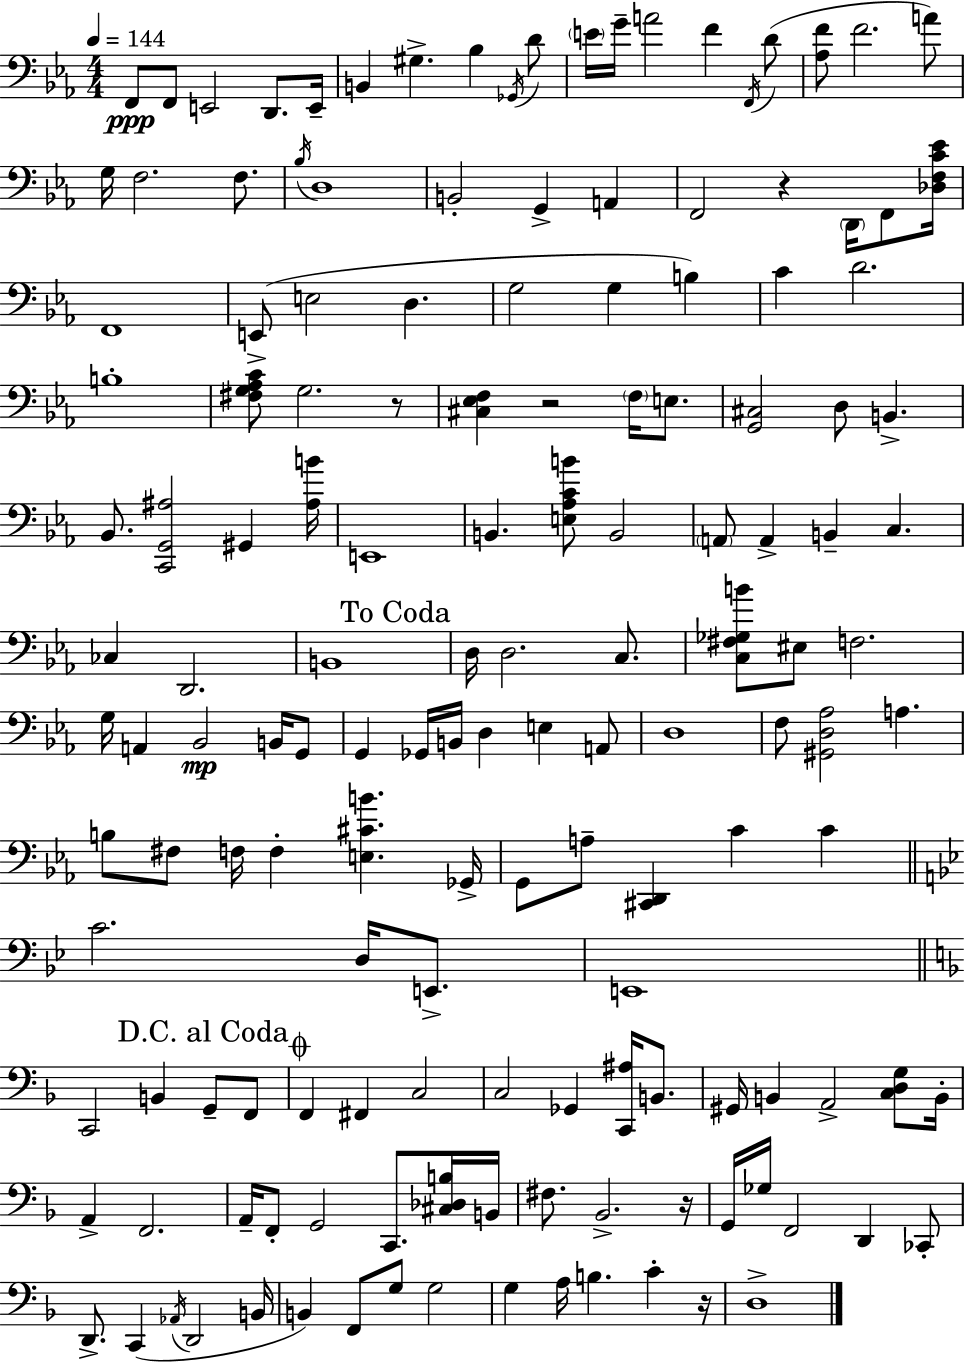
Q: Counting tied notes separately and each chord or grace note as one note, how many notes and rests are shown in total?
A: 150